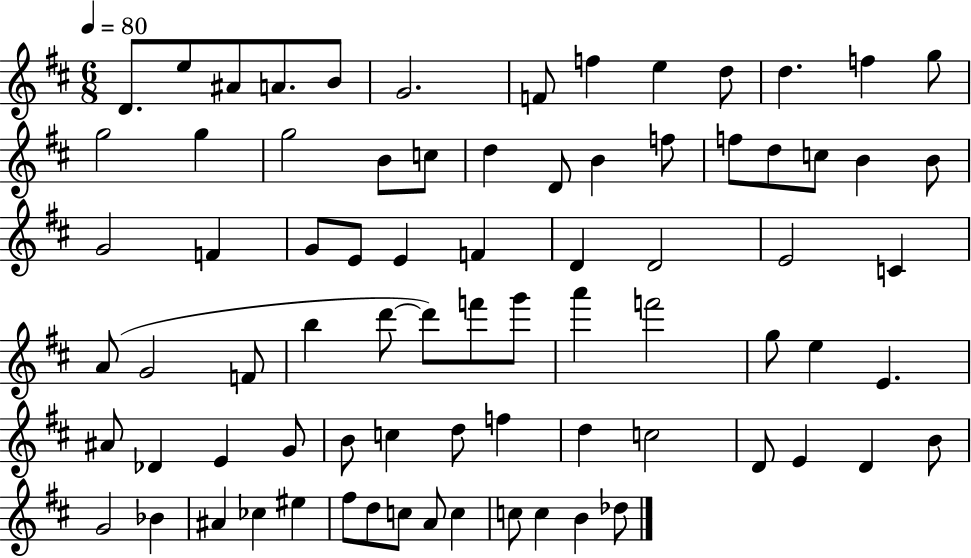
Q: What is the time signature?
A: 6/8